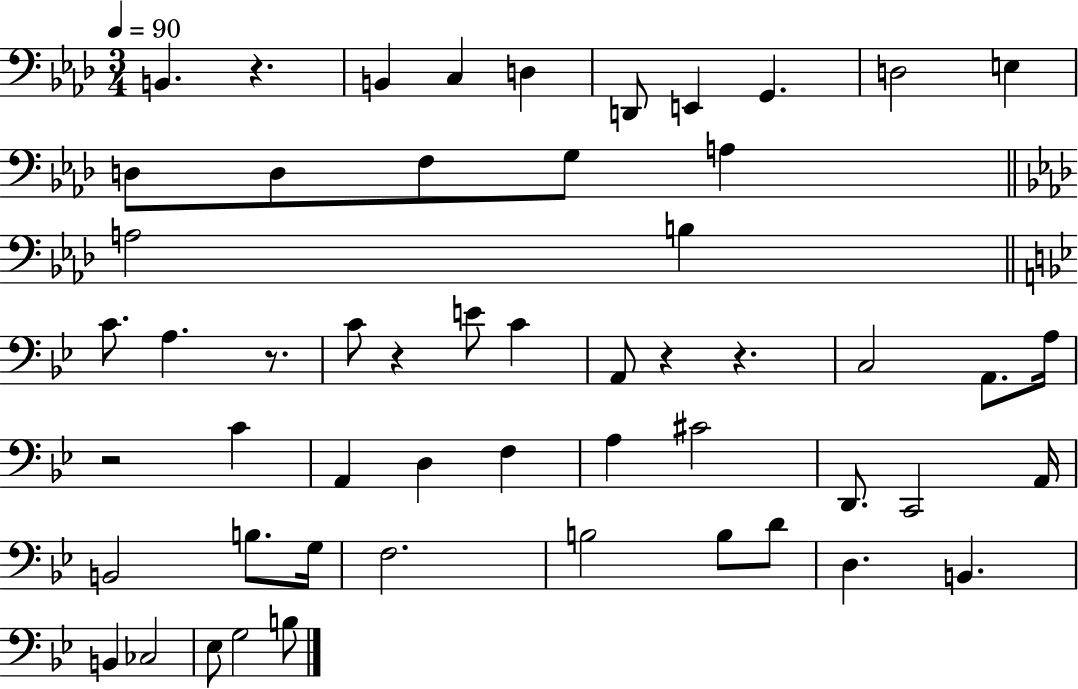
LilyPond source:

{
  \clef bass
  \numericTimeSignature
  \time 3/4
  \key aes \major
  \tempo 4 = 90
  b,4. r4. | b,4 c4 d4 | d,8 e,4 g,4. | d2 e4 | \break d8 d8 f8 g8 a4 | \bar "||" \break \key aes \major a2 b4 | \bar "||" \break \key bes \major c'8. a4. r8. | c'8 r4 e'8 c'4 | a,8 r4 r4. | c2 a,8. a16 | \break r2 c'4 | a,4 d4 f4 | a4 cis'2 | d,8. c,2 a,16 | \break b,2 b8. g16 | f2. | b2 b8 d'8 | d4. b,4. | \break b,4 ces2 | ees8 g2 b8 | \bar "|."
}